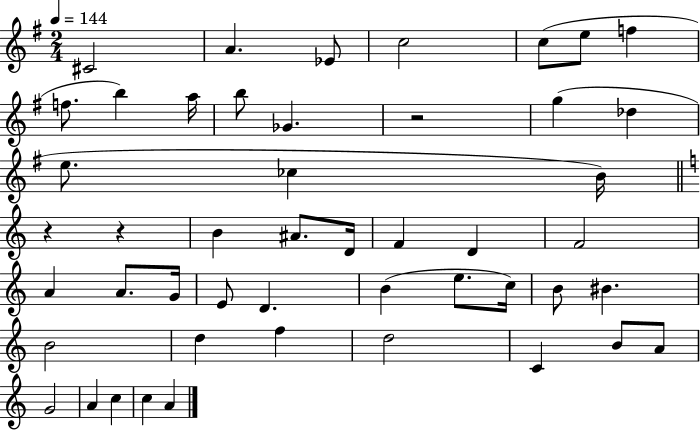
X:1
T:
M:2/4
L:1/8
Q:1/4=144
K:G
^C4 | A3 _E | c4 | (c e =f2 |
=f3/2 b2) a/2 | b _G3 | z4 | (g2 _d2 |
e3/2 _c2 B/2) ||
K:Am
z2 z2 | B2 ^A3/2 D/2 | F2 D2 | F4 |
A2 A3/2 G/2 | E D3 | (B2 e3/2 c/2) | B ^B3 |
B4 | d2 f2 | d4 | C2 B A |
G4 | A2 c2 | c2 A2 |]